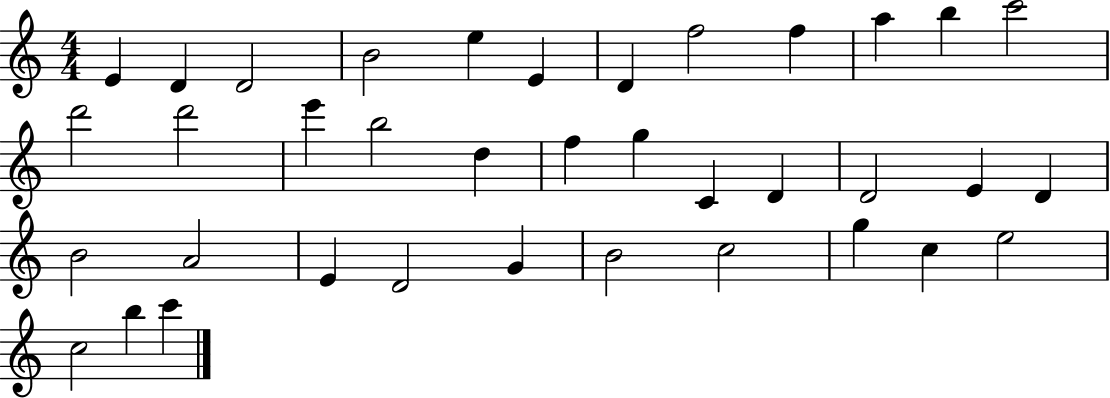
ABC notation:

X:1
T:
M:4/4
L:1/8
K:C
E2 D2 D4 | B4 e2 E2 | D2 f4 f2 | a2 b2 c'4 |
d'4 d'4 | e'2 b4 d2 | f2 g2 C2 D2 | D4 E2 D2 |
B4 A4 | E2 D4 G2 | B4 c4 | g2 c2 e4 |
c4 b2 c'2 |]